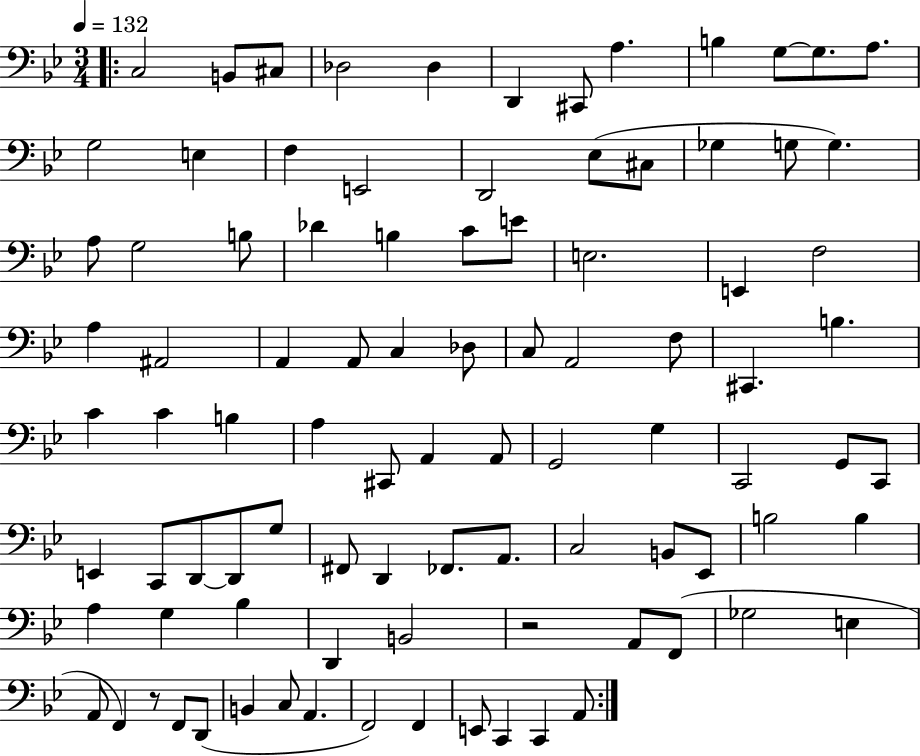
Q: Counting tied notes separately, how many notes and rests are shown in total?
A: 93